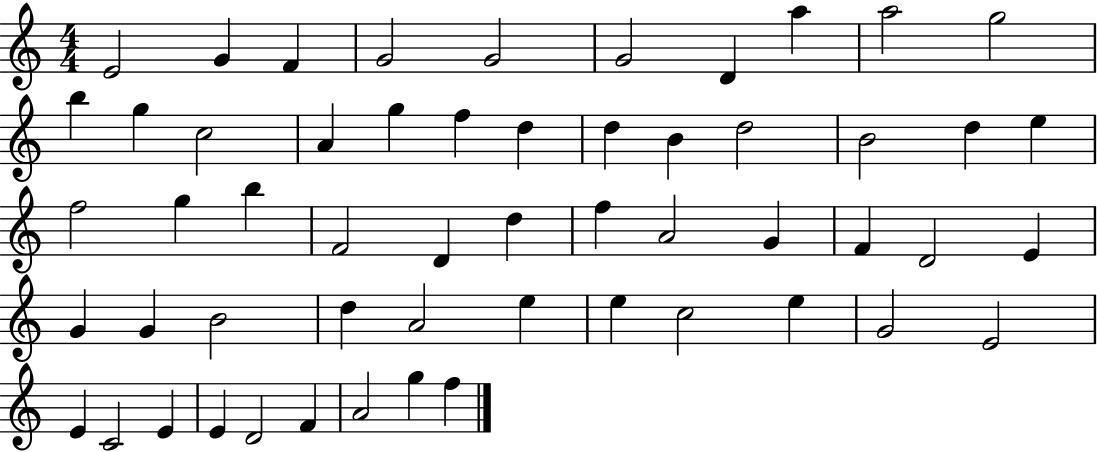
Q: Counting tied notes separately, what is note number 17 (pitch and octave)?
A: D5